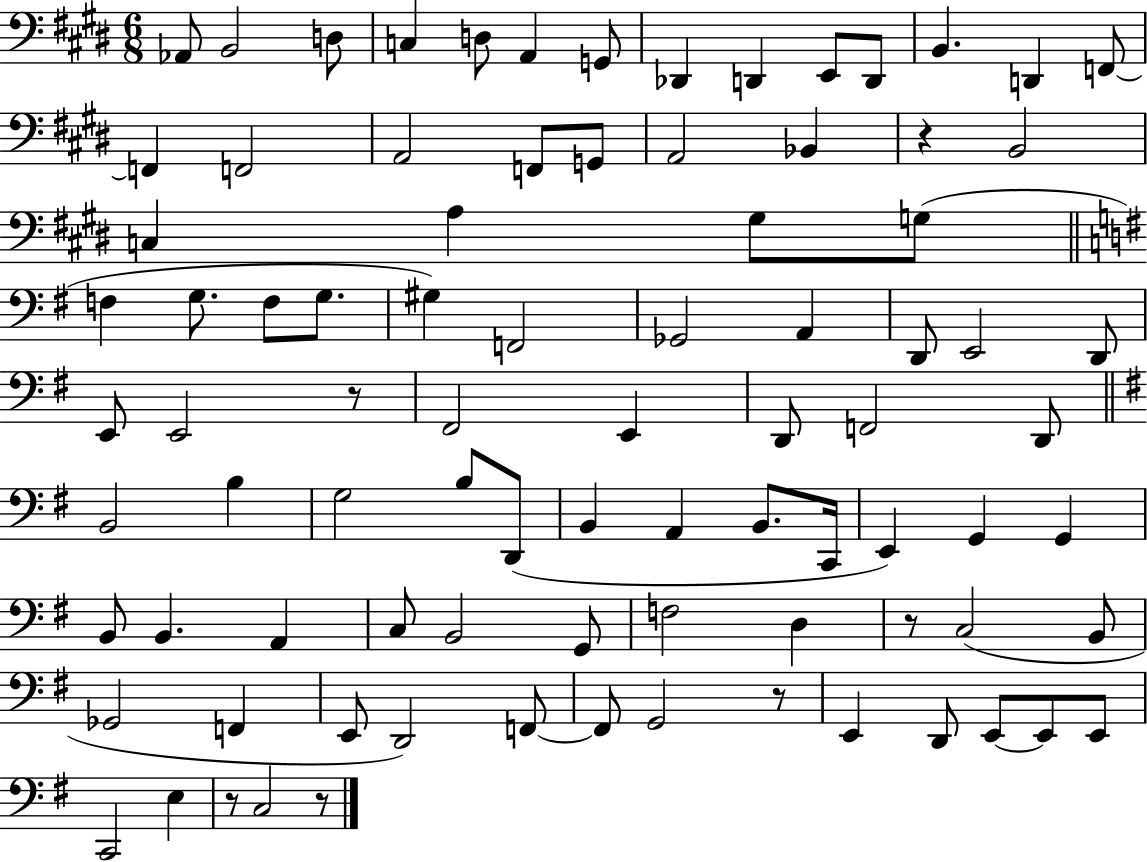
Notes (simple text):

Ab2/e B2/h D3/e C3/q D3/e A2/q G2/e Db2/q D2/q E2/e D2/e B2/q. D2/q F2/e F2/q F2/h A2/h F2/e G2/e A2/h Bb2/q R/q B2/h C3/q A3/q G#3/e G3/e F3/q G3/e. F3/e G3/e. G#3/q F2/h Gb2/h A2/q D2/e E2/h D2/e E2/e E2/h R/e F#2/h E2/q D2/e F2/h D2/e B2/h B3/q G3/h B3/e D2/e B2/q A2/q B2/e. C2/s E2/q G2/q G2/q B2/e B2/q. A2/q C3/e B2/h G2/e F3/h D3/q R/e C3/h B2/e Gb2/h F2/q E2/e D2/h F2/e F2/e G2/h R/e E2/q D2/e E2/e E2/e E2/e C2/h E3/q R/e C3/h R/e